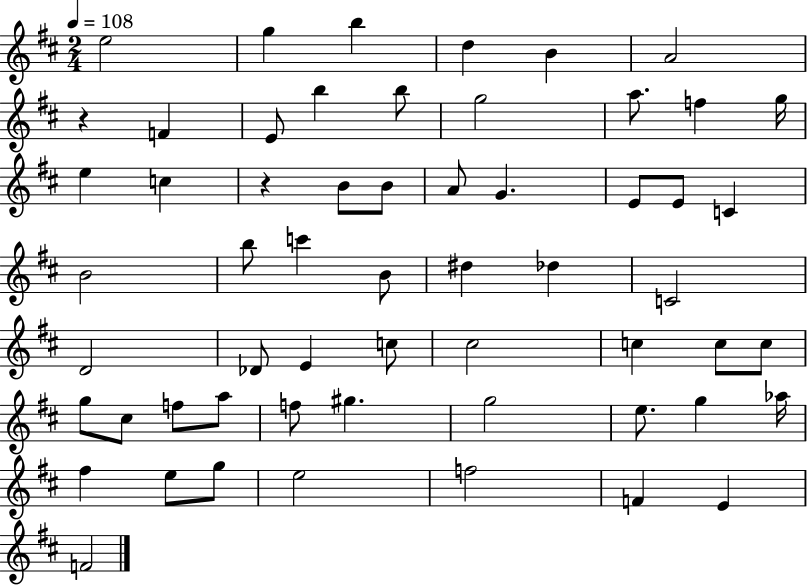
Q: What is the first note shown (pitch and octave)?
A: E5